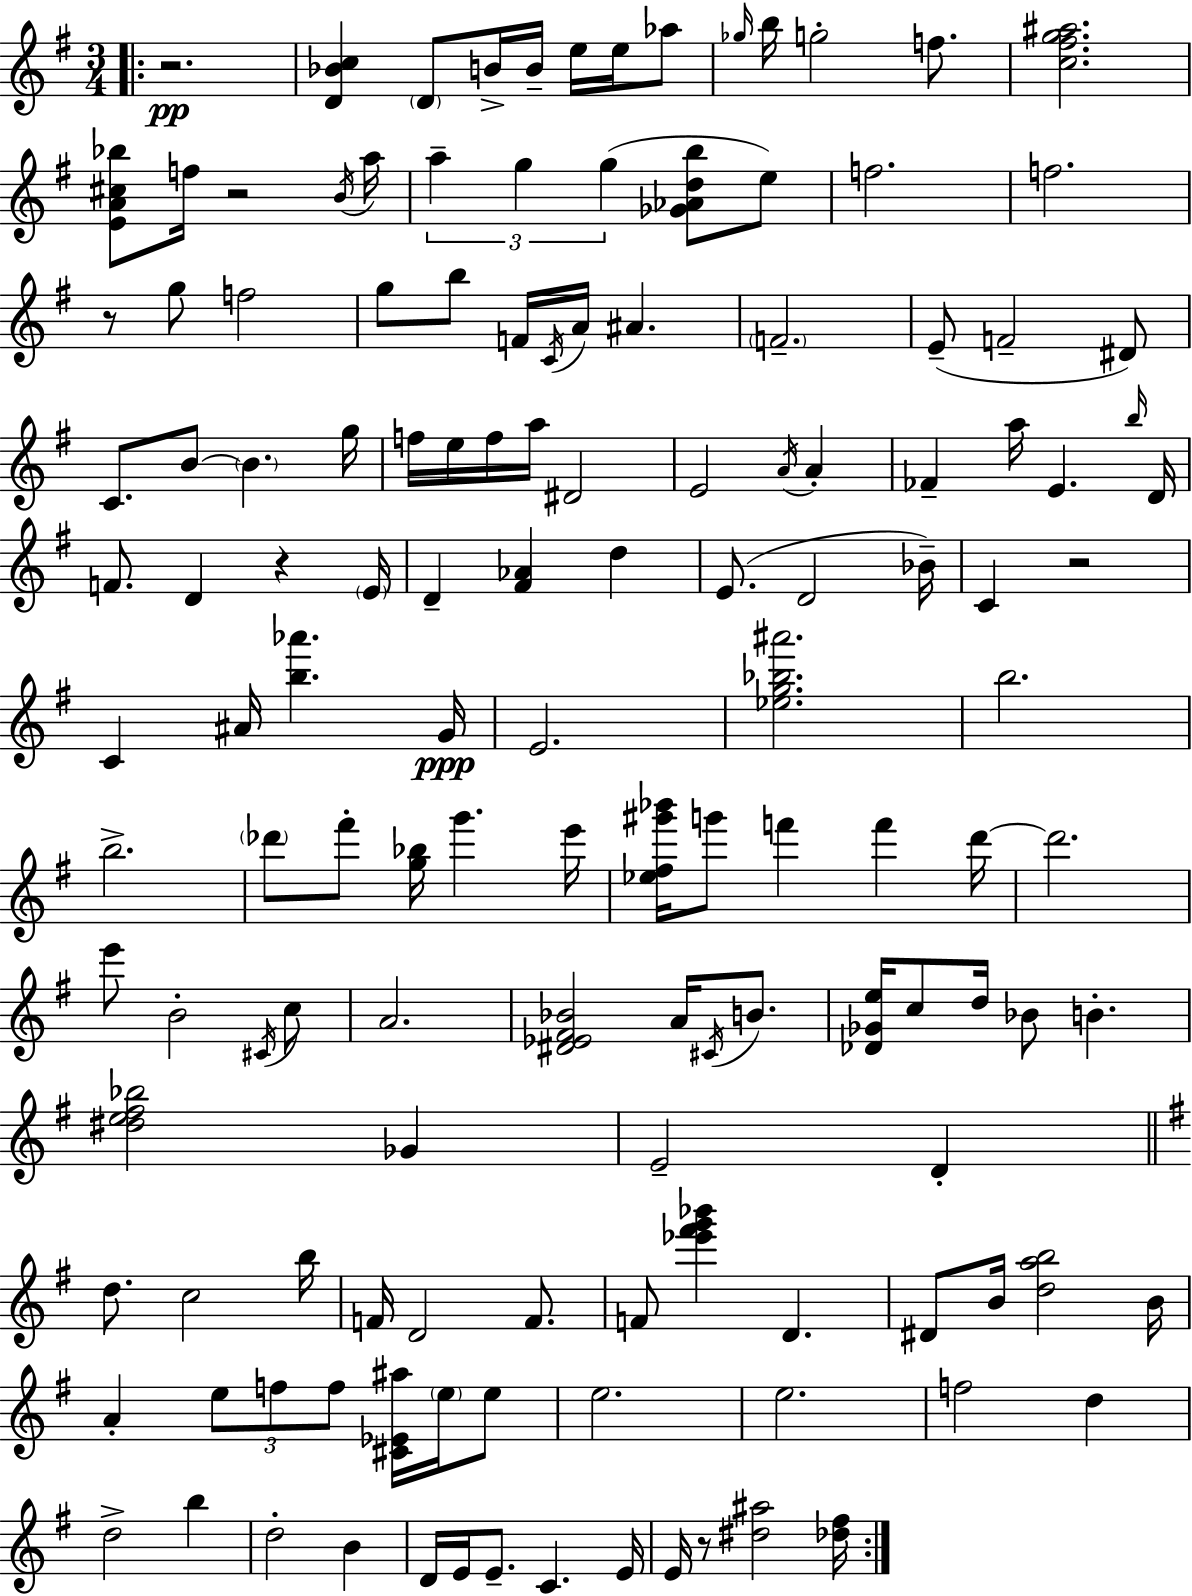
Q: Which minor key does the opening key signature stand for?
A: E minor